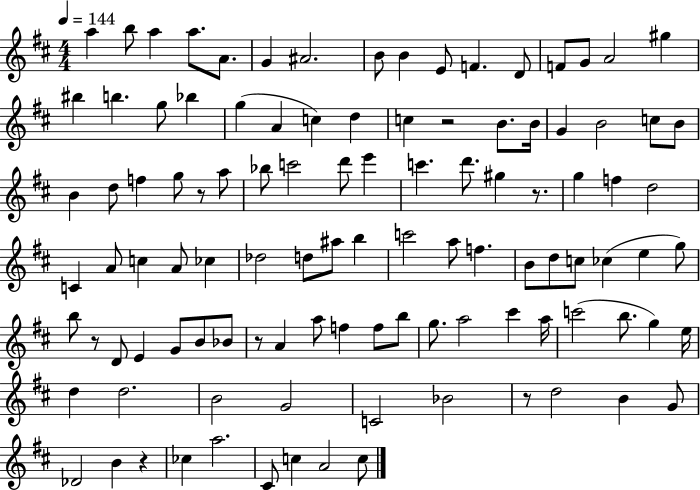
A5/q B5/e A5/q A5/e. A4/e. G4/q A#4/h. B4/e B4/q E4/e F4/q. D4/e F4/e G4/e A4/h G#5/q B#5/q B5/q. G5/e Bb5/q G5/q A4/q C5/q D5/q C5/q R/h B4/e. B4/s G4/q B4/h C5/e B4/e B4/q D5/e F5/q G5/e R/e A5/e Bb5/e C6/h D6/e E6/q C6/q. D6/e. G#5/q R/e. G5/q F5/q D5/h C4/q A4/e C5/q A4/e Cb5/q Db5/h D5/e A#5/e B5/q C6/h A5/e F5/q. B4/e D5/e C5/e Cb5/q E5/q G5/e B5/e R/e D4/e E4/q G4/e B4/e Bb4/e R/e A4/q A5/e F5/q F5/e B5/e G5/e. A5/h C#6/q A5/s C6/h B5/e. G5/q E5/s D5/q D5/h. B4/h G4/h C4/h Bb4/h R/e D5/h B4/q G4/e Db4/h B4/q R/q Cb5/q A5/h. C#4/e C5/q A4/h C5/e